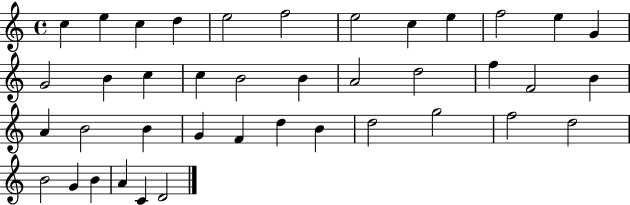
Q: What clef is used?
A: treble